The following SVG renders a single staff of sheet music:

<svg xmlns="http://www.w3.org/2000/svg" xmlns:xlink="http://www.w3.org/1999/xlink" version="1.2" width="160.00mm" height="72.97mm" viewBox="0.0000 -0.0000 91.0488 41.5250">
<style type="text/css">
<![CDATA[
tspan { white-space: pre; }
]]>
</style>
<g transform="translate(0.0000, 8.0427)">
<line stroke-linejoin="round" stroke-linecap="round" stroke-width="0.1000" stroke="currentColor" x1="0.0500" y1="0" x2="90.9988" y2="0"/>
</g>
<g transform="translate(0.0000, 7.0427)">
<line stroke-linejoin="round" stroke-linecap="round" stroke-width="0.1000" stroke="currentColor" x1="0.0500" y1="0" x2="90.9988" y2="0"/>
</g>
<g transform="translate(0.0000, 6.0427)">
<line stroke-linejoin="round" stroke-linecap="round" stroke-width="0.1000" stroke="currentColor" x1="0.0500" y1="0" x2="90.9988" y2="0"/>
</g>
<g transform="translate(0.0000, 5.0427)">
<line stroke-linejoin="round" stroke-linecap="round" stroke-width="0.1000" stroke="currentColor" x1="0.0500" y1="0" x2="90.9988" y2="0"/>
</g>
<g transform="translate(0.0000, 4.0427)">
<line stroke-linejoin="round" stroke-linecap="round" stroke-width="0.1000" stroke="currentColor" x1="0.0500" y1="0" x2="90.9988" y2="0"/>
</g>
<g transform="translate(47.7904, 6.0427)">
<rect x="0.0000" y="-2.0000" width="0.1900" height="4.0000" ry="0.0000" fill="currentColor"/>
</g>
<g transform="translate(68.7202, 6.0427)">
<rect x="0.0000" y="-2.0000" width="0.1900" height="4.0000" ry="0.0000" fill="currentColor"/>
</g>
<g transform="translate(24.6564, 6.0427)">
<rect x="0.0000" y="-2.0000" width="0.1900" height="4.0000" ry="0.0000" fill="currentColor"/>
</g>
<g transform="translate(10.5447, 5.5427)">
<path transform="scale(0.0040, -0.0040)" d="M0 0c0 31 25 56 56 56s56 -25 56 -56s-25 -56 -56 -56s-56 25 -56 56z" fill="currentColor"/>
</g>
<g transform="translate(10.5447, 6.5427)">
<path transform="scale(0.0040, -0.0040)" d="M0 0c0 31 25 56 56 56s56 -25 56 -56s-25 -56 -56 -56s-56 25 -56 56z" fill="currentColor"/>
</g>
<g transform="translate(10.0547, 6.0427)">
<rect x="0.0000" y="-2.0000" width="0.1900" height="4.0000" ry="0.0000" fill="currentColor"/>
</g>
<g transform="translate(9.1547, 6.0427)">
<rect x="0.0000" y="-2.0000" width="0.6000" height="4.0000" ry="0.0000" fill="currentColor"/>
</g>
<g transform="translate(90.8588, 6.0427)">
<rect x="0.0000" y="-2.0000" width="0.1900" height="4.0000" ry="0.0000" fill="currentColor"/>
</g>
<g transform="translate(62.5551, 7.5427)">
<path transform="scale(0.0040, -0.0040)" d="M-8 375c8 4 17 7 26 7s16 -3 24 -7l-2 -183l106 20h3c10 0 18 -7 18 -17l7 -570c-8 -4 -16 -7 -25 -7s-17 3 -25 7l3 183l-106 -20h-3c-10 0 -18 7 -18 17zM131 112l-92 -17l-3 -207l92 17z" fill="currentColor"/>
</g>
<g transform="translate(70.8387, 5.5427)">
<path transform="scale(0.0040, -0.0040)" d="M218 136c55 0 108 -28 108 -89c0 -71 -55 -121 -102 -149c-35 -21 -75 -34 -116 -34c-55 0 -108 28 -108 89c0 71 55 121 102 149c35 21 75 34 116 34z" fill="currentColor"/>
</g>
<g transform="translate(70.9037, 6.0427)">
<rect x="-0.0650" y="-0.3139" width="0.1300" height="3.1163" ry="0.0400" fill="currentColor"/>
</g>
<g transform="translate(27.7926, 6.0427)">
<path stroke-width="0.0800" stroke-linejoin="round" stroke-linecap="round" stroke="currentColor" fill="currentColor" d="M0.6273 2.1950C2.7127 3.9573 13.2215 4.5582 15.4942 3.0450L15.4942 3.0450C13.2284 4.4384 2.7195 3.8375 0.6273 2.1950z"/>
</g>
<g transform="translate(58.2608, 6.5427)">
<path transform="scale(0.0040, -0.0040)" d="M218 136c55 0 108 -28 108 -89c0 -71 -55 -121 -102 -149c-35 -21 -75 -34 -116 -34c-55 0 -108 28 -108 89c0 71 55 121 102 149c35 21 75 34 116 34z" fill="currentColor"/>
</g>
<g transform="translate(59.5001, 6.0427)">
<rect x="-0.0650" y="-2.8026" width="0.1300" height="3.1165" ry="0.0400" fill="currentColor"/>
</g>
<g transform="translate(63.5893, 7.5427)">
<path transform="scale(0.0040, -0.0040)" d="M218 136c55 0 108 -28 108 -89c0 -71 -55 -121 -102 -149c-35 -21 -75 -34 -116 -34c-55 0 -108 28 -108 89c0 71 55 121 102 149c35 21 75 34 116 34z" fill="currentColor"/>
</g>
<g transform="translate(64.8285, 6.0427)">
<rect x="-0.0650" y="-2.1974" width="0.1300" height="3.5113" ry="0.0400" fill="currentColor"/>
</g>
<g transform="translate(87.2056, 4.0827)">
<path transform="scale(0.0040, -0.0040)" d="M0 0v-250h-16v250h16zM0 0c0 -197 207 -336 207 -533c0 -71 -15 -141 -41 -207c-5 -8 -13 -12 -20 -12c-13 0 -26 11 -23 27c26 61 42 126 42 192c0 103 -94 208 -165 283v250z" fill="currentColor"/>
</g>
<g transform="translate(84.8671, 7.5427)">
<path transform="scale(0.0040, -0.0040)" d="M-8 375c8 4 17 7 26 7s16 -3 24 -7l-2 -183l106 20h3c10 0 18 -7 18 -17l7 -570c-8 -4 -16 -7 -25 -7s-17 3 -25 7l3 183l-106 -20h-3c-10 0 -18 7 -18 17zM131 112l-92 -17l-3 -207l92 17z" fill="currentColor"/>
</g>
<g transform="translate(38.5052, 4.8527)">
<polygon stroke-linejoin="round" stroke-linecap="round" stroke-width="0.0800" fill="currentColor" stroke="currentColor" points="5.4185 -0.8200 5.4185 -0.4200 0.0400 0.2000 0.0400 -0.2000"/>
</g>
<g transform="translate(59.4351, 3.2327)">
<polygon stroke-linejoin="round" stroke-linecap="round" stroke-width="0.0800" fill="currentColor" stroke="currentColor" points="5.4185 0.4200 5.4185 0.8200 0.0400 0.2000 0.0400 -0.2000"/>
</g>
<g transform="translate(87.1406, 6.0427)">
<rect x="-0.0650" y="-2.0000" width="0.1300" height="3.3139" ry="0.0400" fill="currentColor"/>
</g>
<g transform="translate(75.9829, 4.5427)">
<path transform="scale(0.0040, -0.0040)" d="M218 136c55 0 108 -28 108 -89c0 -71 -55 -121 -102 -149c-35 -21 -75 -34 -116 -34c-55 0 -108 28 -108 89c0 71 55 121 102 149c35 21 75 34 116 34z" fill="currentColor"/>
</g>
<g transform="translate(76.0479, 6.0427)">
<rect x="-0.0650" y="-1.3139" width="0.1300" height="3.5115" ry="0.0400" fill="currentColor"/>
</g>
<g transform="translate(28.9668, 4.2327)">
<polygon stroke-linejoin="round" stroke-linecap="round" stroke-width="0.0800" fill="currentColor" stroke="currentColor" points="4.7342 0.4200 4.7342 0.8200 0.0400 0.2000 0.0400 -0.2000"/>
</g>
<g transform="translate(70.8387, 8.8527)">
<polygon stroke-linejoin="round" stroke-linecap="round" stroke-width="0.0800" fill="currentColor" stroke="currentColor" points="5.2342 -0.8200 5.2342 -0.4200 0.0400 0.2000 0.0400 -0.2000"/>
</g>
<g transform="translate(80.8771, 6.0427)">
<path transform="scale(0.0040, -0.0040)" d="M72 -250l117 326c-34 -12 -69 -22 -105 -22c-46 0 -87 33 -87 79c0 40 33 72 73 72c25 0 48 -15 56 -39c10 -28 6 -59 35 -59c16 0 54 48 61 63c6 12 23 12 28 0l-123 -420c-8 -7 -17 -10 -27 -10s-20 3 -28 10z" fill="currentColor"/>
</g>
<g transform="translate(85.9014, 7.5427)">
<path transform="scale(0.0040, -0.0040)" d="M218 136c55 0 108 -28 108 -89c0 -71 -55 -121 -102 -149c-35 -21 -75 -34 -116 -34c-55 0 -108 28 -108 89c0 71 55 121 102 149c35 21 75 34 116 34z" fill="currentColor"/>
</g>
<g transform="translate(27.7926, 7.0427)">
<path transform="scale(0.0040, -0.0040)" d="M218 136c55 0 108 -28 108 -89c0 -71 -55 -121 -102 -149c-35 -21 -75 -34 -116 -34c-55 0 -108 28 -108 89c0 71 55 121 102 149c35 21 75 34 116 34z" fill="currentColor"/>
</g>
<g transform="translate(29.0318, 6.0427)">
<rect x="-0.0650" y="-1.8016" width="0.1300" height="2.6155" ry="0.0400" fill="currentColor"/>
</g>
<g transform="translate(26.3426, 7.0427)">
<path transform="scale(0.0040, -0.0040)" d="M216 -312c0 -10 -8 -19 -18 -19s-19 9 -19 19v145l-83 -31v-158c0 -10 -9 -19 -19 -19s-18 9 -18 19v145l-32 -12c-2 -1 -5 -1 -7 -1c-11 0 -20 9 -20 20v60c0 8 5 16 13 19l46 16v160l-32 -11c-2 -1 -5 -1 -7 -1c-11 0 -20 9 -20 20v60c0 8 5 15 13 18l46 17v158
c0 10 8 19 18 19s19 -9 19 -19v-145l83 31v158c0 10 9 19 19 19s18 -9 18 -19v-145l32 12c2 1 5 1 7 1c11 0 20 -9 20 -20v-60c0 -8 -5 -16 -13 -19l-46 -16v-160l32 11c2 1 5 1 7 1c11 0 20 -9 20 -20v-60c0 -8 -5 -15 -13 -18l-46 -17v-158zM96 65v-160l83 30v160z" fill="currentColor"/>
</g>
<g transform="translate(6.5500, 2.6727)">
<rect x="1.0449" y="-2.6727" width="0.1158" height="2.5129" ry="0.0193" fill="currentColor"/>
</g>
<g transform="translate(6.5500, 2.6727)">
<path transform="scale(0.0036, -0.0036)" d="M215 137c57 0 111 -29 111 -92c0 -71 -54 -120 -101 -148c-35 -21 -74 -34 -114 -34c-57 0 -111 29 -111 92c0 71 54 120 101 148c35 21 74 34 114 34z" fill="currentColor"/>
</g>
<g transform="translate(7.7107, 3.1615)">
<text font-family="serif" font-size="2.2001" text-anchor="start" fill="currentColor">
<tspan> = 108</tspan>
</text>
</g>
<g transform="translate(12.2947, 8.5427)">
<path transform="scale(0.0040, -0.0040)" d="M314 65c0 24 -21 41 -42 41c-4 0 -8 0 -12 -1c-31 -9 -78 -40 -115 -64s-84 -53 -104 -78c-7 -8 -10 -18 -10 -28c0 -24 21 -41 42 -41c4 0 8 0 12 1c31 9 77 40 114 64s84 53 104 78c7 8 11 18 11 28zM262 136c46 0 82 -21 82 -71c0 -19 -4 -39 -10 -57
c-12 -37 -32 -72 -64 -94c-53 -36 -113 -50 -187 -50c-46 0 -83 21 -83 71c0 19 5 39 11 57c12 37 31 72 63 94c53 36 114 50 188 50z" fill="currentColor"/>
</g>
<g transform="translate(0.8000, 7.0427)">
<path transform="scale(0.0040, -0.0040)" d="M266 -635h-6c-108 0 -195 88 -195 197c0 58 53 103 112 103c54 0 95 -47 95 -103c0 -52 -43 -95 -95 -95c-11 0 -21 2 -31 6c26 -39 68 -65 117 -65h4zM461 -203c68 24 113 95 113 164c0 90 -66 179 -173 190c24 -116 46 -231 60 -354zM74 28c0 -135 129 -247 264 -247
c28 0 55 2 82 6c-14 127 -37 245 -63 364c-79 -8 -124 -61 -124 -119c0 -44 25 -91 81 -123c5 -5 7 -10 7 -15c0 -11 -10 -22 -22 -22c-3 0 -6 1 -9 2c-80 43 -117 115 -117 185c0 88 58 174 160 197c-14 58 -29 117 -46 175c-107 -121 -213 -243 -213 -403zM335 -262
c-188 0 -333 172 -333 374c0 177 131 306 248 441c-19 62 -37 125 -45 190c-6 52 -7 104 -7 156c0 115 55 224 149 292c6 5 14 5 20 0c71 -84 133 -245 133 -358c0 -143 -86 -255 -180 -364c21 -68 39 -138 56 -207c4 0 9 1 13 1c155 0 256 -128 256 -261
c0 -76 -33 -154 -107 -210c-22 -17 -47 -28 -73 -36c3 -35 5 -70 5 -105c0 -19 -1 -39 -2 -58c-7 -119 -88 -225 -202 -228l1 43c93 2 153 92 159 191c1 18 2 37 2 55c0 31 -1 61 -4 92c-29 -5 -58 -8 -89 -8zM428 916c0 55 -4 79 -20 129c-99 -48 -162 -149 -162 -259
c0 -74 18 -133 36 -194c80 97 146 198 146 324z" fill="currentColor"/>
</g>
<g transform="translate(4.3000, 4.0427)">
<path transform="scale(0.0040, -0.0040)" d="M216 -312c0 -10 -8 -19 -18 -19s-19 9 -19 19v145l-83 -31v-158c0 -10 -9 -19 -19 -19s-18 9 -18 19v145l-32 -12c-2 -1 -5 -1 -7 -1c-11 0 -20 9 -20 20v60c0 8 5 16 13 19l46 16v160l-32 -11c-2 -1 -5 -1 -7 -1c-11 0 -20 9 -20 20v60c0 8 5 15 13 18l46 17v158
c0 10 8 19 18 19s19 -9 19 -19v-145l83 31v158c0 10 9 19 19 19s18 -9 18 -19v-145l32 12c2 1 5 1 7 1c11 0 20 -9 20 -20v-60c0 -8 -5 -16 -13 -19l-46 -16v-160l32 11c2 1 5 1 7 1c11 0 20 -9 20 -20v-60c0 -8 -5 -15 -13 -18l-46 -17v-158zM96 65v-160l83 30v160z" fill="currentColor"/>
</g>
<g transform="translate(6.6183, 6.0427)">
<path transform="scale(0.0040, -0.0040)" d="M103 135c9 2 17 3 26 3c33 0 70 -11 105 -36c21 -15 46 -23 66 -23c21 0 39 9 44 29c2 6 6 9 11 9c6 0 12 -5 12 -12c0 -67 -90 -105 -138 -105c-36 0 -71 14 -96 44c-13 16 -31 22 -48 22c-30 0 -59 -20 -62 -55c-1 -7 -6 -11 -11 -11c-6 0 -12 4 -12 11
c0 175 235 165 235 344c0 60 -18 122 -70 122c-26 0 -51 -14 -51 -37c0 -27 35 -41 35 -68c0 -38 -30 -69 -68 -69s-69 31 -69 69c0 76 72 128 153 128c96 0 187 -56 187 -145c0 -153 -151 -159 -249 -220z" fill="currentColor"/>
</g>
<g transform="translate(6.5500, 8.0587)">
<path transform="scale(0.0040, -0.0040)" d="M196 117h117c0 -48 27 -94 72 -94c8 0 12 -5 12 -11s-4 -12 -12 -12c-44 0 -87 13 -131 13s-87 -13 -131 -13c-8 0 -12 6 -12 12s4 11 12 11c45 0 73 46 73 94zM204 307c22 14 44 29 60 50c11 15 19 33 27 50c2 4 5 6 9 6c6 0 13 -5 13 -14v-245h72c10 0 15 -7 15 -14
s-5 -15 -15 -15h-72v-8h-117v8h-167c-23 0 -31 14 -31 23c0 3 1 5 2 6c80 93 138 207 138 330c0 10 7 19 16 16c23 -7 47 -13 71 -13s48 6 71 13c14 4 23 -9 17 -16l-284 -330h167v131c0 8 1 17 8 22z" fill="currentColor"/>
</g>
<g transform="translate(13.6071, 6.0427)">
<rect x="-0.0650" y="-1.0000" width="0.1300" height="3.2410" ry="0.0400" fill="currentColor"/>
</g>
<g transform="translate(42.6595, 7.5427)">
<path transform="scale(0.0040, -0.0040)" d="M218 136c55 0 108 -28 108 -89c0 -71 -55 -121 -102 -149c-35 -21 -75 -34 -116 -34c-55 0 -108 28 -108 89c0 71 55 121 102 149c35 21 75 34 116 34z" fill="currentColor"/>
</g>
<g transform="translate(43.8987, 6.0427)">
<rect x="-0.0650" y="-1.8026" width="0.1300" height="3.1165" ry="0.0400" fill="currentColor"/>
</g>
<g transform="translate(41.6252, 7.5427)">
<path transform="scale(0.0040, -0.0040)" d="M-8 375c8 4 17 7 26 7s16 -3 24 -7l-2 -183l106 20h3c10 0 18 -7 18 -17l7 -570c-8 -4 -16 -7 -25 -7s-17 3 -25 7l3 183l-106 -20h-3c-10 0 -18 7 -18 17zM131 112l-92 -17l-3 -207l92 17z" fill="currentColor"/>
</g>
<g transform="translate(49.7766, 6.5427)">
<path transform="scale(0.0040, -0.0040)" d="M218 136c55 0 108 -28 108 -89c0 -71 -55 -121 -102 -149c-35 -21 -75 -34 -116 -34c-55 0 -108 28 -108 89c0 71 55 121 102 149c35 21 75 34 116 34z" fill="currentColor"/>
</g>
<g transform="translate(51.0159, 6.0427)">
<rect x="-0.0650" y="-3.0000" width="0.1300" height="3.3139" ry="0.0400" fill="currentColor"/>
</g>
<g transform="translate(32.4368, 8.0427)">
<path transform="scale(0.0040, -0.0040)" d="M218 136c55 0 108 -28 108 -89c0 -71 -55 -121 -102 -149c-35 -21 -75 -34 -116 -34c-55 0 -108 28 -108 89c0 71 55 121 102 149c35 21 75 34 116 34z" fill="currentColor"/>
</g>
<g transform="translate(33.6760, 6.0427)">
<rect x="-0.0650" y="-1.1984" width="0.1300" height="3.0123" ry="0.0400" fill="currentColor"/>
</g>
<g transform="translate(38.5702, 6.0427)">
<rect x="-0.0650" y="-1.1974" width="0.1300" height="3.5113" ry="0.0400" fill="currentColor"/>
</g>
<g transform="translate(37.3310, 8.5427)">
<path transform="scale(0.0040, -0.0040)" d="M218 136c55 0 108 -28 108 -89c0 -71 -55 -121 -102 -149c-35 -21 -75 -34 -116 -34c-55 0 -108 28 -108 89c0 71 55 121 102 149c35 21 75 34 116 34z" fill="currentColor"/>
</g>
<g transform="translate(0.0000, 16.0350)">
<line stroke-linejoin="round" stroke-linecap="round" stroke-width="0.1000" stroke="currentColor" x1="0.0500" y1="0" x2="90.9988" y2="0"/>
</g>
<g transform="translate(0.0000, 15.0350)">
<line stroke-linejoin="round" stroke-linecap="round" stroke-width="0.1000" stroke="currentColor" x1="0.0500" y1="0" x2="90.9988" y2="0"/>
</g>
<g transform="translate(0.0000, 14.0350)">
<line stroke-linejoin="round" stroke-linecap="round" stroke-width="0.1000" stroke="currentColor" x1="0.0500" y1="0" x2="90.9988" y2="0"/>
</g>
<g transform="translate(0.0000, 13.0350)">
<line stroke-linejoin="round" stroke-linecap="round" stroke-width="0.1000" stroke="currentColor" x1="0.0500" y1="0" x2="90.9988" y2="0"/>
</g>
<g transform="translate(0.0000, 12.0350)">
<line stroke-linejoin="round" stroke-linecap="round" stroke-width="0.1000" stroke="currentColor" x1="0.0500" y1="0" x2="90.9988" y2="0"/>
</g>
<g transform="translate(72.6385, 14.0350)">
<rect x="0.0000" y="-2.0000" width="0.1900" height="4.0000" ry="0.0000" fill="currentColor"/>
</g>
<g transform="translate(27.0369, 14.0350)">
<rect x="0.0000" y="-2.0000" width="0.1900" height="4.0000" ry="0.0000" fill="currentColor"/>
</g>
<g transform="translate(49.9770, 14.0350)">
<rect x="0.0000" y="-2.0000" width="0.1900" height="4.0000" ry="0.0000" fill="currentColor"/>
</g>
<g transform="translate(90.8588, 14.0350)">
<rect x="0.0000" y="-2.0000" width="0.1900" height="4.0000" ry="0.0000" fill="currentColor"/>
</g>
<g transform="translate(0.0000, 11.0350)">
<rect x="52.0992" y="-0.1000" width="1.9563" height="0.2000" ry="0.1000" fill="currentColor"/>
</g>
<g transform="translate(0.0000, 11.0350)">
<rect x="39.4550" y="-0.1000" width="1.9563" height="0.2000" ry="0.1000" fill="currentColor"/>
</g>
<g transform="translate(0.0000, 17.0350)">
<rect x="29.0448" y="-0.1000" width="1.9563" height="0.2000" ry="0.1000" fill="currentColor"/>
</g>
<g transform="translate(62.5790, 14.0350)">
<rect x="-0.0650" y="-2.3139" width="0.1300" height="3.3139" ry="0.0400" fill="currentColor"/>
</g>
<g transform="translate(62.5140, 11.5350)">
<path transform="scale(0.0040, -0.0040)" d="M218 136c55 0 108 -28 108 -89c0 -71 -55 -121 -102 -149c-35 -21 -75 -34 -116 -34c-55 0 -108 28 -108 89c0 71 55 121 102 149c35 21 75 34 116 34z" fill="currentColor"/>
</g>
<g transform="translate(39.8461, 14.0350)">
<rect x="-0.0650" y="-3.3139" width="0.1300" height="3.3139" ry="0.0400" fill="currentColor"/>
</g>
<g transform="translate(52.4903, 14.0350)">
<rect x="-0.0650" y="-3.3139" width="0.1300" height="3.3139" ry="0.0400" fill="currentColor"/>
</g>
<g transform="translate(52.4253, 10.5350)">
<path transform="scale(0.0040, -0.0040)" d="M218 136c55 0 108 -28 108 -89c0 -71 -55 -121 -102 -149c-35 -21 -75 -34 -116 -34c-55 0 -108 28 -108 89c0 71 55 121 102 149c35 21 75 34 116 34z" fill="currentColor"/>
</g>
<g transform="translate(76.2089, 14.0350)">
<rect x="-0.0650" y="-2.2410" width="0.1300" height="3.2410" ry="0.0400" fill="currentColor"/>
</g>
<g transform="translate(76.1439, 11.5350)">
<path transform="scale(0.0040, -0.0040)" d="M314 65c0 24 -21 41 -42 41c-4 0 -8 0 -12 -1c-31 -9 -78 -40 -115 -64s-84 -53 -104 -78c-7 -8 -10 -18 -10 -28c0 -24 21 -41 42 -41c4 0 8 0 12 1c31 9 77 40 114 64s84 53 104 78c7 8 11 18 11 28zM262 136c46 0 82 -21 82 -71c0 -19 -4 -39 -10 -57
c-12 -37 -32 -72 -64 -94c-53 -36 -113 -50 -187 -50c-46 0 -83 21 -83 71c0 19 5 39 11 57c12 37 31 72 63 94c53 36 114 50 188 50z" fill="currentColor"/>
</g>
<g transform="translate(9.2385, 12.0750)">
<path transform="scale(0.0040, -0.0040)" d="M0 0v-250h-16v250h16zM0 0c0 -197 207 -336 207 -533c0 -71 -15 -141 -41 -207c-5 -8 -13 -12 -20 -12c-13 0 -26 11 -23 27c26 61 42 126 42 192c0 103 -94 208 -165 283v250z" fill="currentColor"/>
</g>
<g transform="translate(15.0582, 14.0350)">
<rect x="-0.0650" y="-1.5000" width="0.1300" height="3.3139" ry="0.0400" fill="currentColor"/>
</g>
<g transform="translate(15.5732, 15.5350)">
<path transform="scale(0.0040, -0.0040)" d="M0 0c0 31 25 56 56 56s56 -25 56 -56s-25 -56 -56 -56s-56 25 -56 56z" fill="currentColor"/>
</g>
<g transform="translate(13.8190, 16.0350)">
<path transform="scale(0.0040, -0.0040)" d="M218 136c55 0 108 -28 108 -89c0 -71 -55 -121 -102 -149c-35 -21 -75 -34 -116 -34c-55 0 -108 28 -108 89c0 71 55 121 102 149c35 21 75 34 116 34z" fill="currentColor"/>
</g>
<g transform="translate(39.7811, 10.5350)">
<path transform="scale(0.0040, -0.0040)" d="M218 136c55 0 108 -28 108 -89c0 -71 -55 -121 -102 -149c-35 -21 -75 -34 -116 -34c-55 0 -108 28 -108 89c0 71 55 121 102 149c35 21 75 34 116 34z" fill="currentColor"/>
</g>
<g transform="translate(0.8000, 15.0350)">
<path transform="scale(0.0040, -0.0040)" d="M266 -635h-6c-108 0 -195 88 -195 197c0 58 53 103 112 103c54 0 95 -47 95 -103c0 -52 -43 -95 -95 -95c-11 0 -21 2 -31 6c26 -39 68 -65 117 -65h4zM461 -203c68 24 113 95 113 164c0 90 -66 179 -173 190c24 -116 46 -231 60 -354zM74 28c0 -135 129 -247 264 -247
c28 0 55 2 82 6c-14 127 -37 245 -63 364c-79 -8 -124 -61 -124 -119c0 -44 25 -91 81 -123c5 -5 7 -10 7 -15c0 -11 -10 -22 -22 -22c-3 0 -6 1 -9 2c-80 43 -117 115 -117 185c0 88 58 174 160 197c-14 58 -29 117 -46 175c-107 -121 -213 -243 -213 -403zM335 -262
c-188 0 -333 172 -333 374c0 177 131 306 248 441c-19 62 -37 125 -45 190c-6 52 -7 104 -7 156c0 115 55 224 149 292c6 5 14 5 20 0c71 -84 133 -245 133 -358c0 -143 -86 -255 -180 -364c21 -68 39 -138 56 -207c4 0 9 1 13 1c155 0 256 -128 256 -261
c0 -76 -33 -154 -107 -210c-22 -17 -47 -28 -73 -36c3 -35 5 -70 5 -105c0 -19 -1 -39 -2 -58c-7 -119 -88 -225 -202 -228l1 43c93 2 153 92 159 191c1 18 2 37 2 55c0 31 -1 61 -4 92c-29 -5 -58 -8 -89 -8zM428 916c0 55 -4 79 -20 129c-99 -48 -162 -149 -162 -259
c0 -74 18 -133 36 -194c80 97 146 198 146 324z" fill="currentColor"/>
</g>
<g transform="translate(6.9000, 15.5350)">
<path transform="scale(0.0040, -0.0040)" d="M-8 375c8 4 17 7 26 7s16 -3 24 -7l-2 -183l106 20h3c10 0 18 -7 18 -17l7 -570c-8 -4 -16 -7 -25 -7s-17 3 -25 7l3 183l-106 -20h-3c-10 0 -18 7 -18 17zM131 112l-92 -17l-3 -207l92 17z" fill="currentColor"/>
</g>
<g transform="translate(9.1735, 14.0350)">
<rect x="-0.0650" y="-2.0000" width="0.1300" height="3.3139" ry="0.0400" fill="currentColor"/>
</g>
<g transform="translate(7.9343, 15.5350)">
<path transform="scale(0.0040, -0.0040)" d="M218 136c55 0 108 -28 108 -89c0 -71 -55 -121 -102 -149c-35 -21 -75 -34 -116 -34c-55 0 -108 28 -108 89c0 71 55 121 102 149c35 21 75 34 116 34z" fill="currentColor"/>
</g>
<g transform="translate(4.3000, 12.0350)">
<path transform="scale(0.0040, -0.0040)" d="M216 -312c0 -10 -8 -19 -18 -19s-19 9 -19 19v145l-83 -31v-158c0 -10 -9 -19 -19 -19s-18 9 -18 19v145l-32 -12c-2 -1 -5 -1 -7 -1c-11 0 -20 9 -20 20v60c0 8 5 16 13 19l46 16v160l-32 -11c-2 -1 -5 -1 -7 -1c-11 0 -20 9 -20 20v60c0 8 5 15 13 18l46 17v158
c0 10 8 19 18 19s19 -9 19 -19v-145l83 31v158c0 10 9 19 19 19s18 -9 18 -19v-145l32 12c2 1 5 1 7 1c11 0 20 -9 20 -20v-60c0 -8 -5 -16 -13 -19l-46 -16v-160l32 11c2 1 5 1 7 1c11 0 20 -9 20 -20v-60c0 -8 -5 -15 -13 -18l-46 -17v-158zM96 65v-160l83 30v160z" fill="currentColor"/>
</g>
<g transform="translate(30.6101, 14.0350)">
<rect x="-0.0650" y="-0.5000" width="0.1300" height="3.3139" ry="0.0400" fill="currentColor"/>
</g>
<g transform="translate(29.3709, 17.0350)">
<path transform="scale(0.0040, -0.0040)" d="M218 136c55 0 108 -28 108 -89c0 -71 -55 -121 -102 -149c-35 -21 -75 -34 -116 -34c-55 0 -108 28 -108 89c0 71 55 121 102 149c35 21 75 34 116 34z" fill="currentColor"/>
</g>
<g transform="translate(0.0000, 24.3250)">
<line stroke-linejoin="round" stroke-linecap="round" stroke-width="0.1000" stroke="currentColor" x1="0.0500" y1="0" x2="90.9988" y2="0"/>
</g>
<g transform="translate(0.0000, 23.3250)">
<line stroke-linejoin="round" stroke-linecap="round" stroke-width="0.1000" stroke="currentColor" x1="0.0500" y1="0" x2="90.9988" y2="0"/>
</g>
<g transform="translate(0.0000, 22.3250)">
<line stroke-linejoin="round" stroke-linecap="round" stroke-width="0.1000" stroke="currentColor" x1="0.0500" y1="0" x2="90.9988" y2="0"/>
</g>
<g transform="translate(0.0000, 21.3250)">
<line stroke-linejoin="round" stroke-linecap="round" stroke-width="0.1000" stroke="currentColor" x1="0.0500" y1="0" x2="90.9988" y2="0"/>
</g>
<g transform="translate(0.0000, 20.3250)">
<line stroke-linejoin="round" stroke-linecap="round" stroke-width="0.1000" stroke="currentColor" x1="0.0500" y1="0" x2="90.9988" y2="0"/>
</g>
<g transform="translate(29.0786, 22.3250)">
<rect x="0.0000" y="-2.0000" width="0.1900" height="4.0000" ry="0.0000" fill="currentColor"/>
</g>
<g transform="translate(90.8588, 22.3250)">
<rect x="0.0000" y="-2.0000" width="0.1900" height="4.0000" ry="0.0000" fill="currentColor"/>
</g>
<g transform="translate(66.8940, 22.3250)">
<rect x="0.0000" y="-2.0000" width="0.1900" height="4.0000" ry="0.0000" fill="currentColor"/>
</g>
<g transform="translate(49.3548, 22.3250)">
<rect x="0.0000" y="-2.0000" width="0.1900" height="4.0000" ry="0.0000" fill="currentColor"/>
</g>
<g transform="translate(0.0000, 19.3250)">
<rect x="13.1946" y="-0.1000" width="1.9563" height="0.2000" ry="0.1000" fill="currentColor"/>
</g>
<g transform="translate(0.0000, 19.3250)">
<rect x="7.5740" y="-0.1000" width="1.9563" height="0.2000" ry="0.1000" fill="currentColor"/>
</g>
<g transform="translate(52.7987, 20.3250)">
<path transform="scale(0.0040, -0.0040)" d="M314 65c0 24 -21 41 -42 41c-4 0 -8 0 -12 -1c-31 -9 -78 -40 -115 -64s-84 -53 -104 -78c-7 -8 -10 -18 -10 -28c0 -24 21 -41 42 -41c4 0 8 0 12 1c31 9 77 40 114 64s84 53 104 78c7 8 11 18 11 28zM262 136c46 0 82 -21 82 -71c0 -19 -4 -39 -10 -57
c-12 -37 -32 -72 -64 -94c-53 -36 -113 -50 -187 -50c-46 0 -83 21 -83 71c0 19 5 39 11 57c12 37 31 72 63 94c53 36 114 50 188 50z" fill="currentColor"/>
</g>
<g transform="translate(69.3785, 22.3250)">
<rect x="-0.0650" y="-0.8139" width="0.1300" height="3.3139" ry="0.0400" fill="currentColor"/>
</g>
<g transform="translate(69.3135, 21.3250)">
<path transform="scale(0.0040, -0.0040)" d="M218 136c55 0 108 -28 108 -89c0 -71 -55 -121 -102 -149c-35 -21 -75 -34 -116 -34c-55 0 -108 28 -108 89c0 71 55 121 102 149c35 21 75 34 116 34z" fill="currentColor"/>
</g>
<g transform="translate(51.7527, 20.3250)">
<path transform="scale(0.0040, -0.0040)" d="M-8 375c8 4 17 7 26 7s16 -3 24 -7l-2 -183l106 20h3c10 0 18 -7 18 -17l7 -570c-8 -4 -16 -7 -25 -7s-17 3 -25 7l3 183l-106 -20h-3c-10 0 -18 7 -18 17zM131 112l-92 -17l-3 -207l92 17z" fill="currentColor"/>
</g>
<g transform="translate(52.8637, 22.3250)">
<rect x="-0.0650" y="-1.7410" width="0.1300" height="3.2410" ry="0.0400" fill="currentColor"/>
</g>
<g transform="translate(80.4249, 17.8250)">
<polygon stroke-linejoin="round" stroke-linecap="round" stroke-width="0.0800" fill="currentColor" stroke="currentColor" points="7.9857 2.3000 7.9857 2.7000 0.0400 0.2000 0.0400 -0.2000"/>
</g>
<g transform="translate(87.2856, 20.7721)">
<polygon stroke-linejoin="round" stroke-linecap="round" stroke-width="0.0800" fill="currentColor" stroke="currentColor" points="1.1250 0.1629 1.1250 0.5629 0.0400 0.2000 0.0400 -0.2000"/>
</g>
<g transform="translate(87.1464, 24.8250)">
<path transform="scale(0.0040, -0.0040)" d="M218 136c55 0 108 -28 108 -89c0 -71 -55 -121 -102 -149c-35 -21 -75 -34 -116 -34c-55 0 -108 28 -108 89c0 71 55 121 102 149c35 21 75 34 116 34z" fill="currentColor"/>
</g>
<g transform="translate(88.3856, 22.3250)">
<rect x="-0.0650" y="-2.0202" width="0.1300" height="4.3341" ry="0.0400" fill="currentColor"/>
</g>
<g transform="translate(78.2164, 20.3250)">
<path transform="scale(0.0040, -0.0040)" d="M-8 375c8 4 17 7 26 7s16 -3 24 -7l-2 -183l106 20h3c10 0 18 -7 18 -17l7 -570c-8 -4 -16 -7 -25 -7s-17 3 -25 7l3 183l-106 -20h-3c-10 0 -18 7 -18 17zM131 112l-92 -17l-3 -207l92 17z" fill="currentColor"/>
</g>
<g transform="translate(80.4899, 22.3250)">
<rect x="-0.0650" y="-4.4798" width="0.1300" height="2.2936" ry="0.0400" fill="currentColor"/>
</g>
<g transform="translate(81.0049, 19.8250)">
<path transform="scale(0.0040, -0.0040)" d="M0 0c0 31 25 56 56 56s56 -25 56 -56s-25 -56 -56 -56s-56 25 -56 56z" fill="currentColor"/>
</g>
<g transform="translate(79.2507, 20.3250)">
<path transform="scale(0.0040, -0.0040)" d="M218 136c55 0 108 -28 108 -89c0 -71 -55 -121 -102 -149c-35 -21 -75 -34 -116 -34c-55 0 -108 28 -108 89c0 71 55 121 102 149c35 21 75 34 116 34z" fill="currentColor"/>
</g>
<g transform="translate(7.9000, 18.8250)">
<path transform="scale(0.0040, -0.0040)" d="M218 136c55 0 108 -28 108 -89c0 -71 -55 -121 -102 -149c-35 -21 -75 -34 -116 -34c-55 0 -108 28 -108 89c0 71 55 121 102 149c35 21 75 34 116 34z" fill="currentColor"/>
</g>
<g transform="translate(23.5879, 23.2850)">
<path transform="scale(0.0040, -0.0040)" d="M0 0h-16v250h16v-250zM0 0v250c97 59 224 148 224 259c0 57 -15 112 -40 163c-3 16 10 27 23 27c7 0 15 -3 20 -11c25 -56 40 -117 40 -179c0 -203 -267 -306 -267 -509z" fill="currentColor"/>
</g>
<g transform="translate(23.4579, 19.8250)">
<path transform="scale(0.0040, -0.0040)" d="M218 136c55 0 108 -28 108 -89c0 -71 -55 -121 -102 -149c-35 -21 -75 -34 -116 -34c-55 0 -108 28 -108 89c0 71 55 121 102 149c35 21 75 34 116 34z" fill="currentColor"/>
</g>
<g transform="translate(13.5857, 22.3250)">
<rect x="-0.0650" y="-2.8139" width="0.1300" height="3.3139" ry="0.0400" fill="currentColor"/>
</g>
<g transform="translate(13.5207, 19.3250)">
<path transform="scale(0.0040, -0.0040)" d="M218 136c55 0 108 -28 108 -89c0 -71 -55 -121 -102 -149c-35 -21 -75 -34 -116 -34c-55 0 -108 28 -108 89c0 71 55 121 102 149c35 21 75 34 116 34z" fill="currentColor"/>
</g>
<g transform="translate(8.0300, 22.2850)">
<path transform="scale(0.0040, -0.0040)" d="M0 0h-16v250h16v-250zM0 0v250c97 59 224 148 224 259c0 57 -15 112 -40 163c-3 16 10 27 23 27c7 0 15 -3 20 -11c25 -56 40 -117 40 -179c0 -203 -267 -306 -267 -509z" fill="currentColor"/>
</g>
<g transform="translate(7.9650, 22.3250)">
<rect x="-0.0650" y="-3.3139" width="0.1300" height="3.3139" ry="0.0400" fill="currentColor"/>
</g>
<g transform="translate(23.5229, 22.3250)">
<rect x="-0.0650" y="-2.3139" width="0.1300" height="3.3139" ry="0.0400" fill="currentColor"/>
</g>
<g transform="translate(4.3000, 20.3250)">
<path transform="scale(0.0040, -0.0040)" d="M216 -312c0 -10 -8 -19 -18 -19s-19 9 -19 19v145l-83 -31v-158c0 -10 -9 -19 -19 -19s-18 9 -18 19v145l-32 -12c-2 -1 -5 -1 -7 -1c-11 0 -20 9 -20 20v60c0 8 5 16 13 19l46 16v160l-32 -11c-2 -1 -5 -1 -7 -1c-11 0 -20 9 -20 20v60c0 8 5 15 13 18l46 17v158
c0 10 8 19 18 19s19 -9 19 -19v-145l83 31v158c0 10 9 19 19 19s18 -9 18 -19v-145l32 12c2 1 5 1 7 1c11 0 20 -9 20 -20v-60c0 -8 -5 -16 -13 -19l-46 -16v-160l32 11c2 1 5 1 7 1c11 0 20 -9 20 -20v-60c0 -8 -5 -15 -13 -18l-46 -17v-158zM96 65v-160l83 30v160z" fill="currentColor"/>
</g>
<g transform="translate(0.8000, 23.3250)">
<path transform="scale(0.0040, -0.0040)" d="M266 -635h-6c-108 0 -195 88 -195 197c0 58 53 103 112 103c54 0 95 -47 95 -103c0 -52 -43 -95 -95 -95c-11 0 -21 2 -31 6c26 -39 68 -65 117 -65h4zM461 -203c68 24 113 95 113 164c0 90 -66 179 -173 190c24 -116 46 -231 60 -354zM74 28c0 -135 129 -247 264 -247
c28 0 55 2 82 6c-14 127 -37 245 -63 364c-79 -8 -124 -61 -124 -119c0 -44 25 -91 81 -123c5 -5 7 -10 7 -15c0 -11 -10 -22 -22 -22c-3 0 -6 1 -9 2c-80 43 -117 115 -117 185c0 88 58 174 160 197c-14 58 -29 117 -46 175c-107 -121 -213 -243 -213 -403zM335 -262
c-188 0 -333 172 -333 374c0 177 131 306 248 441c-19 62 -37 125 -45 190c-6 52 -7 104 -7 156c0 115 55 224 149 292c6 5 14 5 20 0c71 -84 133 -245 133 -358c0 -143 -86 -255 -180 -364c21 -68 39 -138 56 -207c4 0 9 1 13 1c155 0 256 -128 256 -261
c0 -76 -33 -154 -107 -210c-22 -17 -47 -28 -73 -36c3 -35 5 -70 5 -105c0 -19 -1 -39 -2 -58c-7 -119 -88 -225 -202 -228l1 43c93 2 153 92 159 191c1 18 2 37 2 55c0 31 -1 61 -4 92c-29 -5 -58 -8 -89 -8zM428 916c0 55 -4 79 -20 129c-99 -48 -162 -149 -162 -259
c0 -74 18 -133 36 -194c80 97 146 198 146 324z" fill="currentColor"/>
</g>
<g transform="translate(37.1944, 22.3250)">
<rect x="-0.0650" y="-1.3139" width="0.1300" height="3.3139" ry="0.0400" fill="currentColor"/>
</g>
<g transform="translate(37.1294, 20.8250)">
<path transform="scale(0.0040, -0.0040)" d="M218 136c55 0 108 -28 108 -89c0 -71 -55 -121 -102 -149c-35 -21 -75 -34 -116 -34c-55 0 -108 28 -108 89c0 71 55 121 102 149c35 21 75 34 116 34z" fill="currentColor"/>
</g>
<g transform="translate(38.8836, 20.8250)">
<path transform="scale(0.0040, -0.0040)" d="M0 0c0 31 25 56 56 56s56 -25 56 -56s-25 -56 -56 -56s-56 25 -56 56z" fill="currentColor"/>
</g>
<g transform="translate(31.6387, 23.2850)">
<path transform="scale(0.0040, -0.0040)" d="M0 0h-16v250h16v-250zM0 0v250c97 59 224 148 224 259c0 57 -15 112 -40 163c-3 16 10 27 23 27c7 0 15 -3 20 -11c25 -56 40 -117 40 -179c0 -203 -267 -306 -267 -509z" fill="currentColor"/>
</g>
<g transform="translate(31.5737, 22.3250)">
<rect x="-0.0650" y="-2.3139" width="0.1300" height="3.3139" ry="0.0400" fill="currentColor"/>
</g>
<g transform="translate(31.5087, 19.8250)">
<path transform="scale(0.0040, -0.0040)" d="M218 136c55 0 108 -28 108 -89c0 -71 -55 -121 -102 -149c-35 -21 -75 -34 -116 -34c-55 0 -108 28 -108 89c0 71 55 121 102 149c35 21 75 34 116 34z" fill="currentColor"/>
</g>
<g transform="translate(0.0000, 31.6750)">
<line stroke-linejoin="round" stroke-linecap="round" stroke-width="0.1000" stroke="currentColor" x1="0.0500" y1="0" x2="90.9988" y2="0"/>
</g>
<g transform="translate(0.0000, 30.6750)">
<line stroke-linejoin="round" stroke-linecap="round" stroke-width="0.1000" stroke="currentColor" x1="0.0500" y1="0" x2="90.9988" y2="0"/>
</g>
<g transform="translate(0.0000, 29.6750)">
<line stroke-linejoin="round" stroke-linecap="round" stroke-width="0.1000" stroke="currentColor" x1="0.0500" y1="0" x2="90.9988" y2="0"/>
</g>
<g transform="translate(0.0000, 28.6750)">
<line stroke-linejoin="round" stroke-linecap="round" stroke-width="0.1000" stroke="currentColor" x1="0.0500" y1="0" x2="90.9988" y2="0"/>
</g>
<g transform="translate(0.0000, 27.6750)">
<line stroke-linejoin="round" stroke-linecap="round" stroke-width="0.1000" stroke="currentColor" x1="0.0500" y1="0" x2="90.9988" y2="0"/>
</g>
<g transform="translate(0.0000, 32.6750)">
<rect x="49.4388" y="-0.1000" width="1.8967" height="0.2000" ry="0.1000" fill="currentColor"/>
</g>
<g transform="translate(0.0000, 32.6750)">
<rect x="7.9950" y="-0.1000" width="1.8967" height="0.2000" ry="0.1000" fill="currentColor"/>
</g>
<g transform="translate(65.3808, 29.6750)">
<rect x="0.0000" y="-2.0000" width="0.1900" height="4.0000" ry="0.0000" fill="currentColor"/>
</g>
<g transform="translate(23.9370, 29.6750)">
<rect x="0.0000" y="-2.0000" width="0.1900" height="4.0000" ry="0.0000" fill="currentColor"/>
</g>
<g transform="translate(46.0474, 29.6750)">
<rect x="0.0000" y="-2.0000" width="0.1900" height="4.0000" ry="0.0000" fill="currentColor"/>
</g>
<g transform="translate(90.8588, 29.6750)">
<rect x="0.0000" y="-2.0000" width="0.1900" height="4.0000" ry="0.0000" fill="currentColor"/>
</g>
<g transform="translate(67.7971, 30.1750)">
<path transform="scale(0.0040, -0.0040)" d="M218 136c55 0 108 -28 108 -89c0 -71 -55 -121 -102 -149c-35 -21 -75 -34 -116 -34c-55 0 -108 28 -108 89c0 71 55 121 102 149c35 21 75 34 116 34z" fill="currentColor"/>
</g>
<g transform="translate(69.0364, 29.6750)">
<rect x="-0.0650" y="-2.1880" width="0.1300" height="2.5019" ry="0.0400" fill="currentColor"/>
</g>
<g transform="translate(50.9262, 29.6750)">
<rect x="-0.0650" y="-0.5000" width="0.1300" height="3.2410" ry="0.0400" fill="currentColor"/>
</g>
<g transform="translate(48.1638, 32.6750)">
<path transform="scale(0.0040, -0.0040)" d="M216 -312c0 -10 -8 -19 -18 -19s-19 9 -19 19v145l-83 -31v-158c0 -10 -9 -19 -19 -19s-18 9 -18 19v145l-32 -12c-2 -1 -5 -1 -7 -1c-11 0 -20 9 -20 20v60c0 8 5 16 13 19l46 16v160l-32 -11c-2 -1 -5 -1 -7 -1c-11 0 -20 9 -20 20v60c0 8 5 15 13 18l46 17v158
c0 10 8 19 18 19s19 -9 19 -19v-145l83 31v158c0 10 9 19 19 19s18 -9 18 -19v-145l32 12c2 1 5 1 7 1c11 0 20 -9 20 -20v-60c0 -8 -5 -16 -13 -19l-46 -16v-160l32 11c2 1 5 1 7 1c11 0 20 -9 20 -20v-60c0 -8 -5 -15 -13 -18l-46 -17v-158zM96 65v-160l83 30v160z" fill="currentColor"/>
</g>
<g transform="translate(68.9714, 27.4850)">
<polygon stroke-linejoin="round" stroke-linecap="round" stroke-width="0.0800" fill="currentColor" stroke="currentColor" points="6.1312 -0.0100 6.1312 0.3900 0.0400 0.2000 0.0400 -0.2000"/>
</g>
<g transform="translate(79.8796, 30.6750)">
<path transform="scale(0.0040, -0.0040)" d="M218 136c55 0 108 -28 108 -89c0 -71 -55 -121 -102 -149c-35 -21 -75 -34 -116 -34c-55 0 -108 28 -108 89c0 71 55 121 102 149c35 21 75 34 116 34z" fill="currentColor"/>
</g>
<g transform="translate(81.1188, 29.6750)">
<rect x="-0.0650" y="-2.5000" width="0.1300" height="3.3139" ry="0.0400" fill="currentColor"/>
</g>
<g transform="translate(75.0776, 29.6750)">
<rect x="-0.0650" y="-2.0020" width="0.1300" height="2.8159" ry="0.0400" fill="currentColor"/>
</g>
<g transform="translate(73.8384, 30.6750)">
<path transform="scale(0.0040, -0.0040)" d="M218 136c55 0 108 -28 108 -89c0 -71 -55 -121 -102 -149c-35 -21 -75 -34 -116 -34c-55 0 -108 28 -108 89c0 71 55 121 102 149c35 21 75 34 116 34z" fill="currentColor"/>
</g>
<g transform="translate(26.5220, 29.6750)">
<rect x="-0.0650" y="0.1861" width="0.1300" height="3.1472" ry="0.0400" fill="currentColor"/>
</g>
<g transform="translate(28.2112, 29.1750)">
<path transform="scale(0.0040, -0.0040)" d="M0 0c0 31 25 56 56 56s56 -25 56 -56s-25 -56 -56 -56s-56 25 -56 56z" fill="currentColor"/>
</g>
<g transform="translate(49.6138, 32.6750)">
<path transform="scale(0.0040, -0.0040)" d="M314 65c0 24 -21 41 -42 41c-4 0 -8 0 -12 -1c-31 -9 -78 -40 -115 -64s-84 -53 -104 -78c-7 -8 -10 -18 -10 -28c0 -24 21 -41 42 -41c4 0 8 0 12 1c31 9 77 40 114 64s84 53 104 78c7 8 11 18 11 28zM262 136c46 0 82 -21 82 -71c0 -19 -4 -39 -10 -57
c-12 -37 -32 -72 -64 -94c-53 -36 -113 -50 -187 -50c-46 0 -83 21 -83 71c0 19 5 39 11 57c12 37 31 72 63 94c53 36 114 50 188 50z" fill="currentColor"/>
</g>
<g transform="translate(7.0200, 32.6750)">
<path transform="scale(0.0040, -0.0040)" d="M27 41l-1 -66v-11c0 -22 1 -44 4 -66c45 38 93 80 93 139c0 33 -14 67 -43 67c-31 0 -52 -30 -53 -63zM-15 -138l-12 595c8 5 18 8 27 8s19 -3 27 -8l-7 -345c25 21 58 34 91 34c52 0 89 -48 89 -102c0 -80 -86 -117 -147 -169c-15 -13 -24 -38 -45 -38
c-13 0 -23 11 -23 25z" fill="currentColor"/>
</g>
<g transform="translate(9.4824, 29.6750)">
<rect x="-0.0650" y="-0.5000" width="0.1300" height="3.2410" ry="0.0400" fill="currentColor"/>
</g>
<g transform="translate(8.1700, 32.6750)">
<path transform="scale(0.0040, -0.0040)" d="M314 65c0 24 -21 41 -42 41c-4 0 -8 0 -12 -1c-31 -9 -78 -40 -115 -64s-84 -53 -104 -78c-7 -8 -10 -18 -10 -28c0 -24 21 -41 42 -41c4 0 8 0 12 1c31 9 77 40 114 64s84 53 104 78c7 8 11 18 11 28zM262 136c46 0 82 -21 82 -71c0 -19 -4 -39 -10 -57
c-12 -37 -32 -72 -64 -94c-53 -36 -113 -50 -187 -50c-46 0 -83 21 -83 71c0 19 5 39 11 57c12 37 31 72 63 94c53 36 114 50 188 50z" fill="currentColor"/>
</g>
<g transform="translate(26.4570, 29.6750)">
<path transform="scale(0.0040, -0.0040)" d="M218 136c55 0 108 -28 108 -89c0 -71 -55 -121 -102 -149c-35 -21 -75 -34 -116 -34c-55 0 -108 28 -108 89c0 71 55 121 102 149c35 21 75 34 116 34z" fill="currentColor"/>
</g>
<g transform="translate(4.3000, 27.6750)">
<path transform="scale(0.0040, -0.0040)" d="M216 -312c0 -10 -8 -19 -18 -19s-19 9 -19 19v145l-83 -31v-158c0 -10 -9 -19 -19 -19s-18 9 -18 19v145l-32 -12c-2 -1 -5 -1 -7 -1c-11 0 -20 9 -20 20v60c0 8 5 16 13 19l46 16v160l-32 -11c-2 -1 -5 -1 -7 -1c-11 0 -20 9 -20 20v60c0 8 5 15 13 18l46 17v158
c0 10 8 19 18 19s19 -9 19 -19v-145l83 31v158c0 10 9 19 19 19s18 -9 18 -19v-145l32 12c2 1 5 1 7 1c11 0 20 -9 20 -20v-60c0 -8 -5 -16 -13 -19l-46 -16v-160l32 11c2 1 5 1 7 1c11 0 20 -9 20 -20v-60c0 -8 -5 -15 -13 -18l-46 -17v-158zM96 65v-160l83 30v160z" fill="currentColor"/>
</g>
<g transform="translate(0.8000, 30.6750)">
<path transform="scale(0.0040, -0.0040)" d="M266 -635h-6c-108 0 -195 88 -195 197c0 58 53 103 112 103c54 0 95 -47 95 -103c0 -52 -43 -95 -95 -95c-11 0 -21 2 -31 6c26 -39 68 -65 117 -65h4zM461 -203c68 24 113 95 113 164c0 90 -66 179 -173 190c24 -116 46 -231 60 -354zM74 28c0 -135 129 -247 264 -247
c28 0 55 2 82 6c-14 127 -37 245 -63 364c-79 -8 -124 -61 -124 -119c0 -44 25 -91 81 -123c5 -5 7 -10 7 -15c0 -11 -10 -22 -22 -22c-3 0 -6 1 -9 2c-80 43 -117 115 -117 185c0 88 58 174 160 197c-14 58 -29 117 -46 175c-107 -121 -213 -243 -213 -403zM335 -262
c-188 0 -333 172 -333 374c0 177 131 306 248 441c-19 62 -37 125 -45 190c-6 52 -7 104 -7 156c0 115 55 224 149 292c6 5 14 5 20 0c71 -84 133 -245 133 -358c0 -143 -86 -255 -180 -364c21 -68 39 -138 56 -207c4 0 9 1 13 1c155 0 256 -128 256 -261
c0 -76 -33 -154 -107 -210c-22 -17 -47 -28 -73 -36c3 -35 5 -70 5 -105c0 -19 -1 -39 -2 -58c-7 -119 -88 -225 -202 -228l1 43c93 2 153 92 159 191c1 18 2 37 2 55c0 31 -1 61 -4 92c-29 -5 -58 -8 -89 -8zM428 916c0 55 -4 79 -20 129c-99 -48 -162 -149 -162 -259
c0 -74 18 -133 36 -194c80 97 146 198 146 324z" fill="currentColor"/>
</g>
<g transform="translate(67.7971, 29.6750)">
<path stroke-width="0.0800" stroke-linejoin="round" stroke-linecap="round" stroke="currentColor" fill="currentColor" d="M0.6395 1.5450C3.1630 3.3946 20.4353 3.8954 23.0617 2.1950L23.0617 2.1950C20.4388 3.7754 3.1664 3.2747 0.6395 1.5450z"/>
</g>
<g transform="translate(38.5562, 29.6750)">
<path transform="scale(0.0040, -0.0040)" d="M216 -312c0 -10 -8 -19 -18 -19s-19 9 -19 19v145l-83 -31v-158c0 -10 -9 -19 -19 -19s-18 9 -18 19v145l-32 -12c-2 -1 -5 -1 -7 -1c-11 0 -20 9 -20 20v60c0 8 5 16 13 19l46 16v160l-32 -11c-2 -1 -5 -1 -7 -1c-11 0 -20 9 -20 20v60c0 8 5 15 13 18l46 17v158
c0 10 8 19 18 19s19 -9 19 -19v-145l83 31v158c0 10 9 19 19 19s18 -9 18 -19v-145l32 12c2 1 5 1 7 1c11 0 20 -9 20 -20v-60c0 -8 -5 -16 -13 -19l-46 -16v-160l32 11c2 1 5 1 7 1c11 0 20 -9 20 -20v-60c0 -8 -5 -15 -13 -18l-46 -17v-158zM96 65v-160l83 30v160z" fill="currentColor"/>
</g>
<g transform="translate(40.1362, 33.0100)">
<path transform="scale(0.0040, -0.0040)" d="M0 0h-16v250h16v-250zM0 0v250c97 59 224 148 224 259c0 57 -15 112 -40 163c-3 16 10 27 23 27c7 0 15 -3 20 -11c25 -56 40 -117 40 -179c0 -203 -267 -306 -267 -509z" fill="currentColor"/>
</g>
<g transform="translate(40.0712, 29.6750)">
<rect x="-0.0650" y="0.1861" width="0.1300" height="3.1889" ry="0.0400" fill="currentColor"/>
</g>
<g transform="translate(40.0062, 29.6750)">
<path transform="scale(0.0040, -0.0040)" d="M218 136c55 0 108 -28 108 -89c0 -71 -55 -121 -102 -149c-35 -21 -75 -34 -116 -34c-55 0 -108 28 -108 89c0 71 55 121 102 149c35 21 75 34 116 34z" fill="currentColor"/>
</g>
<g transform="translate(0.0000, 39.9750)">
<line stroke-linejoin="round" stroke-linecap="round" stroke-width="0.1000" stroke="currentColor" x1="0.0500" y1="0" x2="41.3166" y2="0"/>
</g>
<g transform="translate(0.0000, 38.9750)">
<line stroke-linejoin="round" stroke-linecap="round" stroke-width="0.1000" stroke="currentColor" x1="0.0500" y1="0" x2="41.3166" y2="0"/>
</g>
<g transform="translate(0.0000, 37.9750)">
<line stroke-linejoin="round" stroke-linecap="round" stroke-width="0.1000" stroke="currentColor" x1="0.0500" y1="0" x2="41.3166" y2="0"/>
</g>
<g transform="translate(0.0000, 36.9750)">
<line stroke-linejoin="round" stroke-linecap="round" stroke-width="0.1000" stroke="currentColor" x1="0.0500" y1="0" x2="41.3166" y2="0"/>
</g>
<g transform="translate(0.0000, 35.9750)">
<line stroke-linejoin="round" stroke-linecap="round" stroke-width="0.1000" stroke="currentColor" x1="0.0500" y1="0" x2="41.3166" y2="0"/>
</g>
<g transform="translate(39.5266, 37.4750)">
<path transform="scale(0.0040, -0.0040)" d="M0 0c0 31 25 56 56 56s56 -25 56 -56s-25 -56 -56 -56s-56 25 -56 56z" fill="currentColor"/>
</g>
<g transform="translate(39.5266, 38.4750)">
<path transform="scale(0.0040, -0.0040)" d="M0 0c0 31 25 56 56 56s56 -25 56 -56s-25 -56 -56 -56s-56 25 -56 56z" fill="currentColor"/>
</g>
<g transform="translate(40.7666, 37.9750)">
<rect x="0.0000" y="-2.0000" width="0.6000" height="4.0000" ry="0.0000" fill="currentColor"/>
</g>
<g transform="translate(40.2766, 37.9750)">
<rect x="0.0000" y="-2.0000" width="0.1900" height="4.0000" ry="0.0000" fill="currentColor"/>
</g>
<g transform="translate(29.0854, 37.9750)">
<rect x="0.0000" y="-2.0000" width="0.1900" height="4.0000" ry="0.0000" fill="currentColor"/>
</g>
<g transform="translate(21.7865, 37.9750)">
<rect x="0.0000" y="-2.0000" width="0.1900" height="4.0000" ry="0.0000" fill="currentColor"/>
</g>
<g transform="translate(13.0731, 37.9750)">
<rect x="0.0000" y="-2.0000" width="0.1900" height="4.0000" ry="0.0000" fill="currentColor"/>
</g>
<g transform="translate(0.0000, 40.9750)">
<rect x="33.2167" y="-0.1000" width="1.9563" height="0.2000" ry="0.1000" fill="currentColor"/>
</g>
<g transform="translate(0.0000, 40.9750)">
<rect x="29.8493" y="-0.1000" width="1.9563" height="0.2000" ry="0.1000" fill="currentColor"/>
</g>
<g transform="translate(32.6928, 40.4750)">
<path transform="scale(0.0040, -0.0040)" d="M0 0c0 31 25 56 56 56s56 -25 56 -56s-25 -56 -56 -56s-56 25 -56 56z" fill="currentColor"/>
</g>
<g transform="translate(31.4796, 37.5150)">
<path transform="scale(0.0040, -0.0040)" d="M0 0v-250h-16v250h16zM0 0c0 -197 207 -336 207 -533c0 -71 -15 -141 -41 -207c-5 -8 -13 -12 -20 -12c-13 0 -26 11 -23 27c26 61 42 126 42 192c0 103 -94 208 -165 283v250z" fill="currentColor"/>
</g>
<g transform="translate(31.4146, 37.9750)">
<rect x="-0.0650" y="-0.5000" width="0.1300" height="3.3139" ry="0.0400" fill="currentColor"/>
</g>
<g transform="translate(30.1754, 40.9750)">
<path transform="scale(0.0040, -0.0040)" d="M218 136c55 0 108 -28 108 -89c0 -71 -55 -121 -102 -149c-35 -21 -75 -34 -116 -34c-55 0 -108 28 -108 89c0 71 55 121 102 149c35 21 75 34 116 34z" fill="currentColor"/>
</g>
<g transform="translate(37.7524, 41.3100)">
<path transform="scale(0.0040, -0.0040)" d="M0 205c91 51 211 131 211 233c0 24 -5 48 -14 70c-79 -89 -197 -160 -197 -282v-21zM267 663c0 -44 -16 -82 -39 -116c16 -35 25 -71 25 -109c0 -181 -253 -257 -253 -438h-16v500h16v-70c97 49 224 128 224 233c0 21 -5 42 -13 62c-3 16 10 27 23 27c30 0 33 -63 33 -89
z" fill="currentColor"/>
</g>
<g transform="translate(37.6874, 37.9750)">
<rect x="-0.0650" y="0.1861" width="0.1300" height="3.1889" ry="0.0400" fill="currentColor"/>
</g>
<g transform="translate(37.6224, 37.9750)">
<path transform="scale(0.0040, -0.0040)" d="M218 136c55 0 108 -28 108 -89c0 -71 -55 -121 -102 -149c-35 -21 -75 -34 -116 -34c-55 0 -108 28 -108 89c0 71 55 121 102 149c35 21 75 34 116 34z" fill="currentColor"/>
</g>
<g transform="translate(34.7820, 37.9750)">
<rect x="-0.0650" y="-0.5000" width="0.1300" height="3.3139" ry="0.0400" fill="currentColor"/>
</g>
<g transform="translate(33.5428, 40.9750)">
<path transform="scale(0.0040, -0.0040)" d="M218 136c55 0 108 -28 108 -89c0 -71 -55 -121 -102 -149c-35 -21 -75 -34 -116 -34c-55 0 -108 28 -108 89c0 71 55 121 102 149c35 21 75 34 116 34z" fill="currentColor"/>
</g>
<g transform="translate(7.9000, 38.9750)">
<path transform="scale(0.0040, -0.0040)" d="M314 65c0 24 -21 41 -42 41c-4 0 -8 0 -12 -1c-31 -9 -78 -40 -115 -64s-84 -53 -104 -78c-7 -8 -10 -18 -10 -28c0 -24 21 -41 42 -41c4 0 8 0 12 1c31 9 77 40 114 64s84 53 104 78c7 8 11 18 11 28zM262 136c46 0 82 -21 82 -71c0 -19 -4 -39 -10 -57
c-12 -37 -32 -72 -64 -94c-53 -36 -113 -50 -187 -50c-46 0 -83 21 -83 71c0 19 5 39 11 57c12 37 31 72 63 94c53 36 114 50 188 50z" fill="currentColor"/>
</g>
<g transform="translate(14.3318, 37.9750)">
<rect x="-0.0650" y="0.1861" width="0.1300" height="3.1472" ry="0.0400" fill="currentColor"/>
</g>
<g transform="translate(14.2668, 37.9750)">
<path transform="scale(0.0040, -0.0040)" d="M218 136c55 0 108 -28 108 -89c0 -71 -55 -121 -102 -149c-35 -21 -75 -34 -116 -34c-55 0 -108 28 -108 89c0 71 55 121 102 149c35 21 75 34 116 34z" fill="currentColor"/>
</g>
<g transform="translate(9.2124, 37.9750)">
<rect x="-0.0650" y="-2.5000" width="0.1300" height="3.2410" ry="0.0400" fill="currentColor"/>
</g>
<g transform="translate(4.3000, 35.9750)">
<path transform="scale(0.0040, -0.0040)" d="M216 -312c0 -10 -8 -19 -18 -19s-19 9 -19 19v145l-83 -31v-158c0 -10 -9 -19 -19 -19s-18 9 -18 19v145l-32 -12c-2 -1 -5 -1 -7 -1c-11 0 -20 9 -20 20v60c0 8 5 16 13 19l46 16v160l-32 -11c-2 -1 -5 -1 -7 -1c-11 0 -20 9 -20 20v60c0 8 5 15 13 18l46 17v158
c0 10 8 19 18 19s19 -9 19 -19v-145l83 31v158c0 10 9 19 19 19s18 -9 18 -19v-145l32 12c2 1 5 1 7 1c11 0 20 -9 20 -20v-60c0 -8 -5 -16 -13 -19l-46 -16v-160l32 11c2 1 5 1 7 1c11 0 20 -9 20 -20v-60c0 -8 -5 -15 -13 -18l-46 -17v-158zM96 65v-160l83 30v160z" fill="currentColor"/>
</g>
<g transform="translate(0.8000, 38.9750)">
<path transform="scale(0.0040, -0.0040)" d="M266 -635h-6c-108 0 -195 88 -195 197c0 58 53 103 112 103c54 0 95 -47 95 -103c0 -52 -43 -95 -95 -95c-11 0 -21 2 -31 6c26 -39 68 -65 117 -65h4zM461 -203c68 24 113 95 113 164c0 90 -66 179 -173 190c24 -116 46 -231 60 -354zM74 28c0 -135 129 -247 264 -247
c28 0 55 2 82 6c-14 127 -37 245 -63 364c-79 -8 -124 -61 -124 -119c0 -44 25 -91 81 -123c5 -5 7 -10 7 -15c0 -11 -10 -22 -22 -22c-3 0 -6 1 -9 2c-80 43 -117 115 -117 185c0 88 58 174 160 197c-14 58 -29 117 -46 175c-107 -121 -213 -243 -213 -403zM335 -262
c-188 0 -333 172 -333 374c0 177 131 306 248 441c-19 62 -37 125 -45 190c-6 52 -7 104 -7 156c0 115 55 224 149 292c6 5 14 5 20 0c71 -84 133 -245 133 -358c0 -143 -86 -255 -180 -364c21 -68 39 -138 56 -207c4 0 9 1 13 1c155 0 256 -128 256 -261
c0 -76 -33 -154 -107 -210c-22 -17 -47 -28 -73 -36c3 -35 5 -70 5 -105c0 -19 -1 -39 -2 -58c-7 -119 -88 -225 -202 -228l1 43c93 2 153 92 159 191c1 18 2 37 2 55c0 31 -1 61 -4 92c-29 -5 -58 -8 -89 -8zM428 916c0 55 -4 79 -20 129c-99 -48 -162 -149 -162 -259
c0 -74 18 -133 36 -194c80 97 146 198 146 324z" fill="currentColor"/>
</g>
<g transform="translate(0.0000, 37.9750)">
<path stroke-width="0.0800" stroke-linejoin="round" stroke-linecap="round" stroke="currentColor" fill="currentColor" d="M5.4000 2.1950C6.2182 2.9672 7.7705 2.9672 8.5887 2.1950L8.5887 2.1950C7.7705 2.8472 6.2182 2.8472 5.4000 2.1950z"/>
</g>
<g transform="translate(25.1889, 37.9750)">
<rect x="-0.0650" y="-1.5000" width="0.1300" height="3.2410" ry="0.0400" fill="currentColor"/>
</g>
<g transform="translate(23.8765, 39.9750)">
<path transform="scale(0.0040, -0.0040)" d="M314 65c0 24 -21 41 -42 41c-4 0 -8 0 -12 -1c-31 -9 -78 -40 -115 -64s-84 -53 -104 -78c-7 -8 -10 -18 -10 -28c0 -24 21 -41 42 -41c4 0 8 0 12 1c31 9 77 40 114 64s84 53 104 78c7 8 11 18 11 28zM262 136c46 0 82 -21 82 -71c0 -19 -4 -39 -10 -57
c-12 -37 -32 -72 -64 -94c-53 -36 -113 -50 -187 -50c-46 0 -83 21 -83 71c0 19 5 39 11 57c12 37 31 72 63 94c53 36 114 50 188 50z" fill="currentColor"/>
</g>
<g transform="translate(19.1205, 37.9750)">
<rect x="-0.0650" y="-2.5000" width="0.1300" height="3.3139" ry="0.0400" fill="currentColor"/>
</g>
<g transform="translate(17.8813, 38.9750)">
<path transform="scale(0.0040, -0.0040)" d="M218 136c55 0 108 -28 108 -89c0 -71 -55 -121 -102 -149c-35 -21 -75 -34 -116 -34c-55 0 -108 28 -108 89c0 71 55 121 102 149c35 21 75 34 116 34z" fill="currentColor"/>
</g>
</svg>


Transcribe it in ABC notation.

X:1
T:
M:2/4
L:1/8
Q:1/4=108
K:G
|: D4 | (^G E D =F) | A2 A =F | c e z =F |
=F E3 | C2 b2 | b2 g2 | g4 |
b a2 g | g e3 | =f4 | d2 =f3/2 D/2 |
_C4 | B3 ^B | ^C4 | (A G G2 |
G4) | B2 G2 | E4 | C3/2 C2 B/2 :|